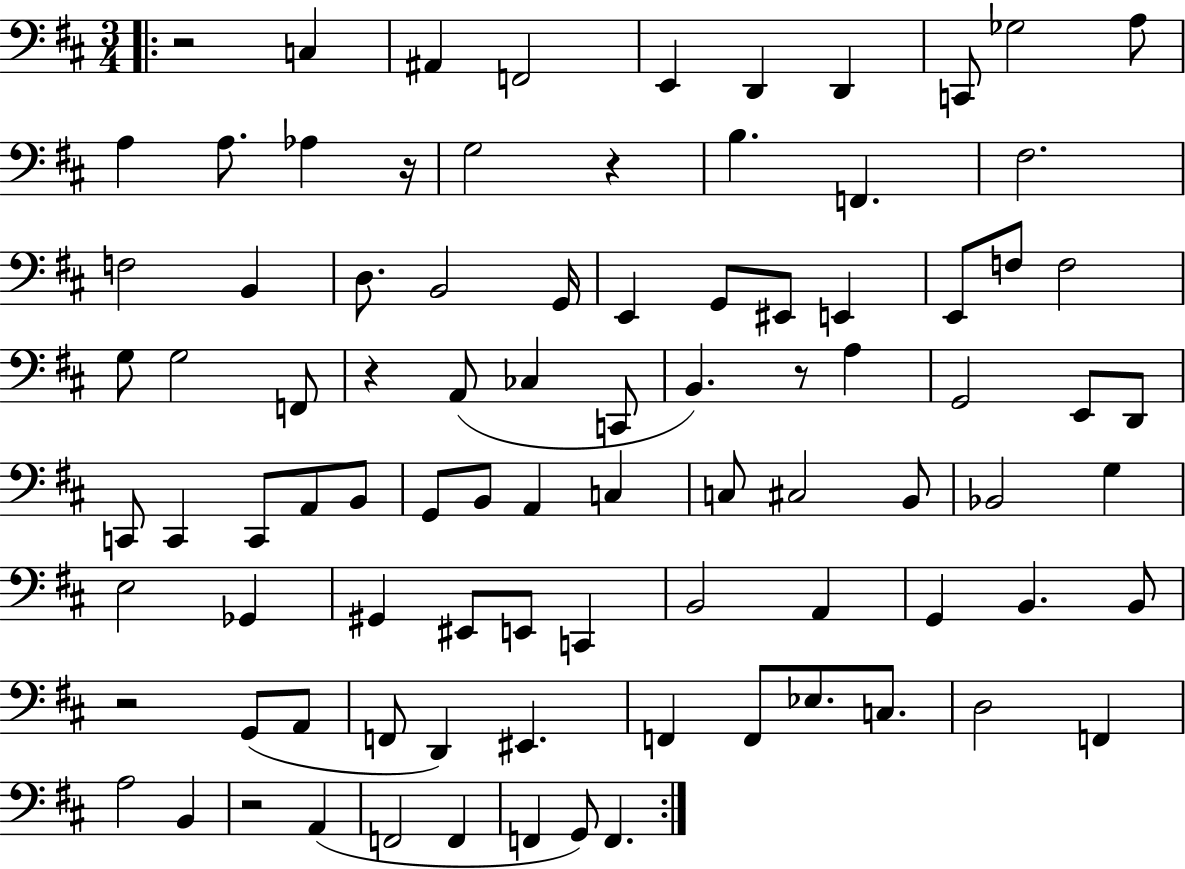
R/h C3/q A#2/q F2/h E2/q D2/q D2/q C2/e Gb3/h A3/e A3/q A3/e. Ab3/q R/s G3/h R/q B3/q. F2/q. F#3/h. F3/h B2/q D3/e. B2/h G2/s E2/q G2/e E#2/e E2/q E2/e F3/e F3/h G3/e G3/h F2/e R/q A2/e Cb3/q C2/e B2/q. R/e A3/q G2/h E2/e D2/e C2/e C2/q C2/e A2/e B2/e G2/e B2/e A2/q C3/q C3/e C#3/h B2/e Bb2/h G3/q E3/h Gb2/q G#2/q E#2/e E2/e C2/q B2/h A2/q G2/q B2/q. B2/e R/h G2/e A2/e F2/e D2/q E#2/q. F2/q F2/e Eb3/e. C3/e. D3/h F2/q A3/h B2/q R/h A2/q F2/h F2/q F2/q G2/e F2/q.